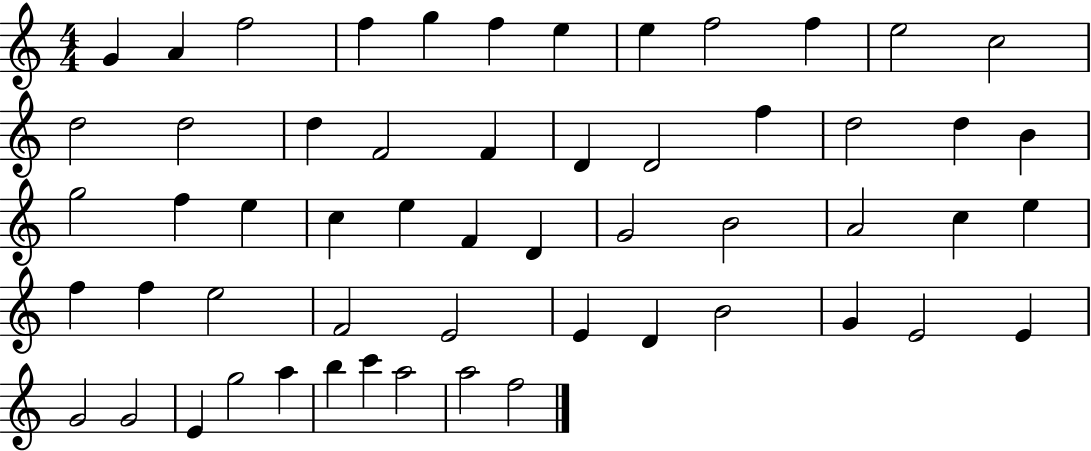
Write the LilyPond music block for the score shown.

{
  \clef treble
  \numericTimeSignature
  \time 4/4
  \key c \major
  g'4 a'4 f''2 | f''4 g''4 f''4 e''4 | e''4 f''2 f''4 | e''2 c''2 | \break d''2 d''2 | d''4 f'2 f'4 | d'4 d'2 f''4 | d''2 d''4 b'4 | \break g''2 f''4 e''4 | c''4 e''4 f'4 d'4 | g'2 b'2 | a'2 c''4 e''4 | \break f''4 f''4 e''2 | f'2 e'2 | e'4 d'4 b'2 | g'4 e'2 e'4 | \break g'2 g'2 | e'4 g''2 a''4 | b''4 c'''4 a''2 | a''2 f''2 | \break \bar "|."
}